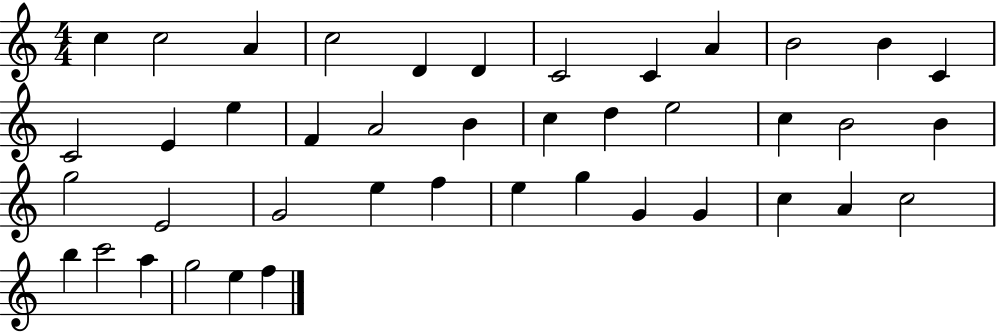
C5/q C5/h A4/q C5/h D4/q D4/q C4/h C4/q A4/q B4/h B4/q C4/q C4/h E4/q E5/q F4/q A4/h B4/q C5/q D5/q E5/h C5/q B4/h B4/q G5/h E4/h G4/h E5/q F5/q E5/q G5/q G4/q G4/q C5/q A4/q C5/h B5/q C6/h A5/q G5/h E5/q F5/q